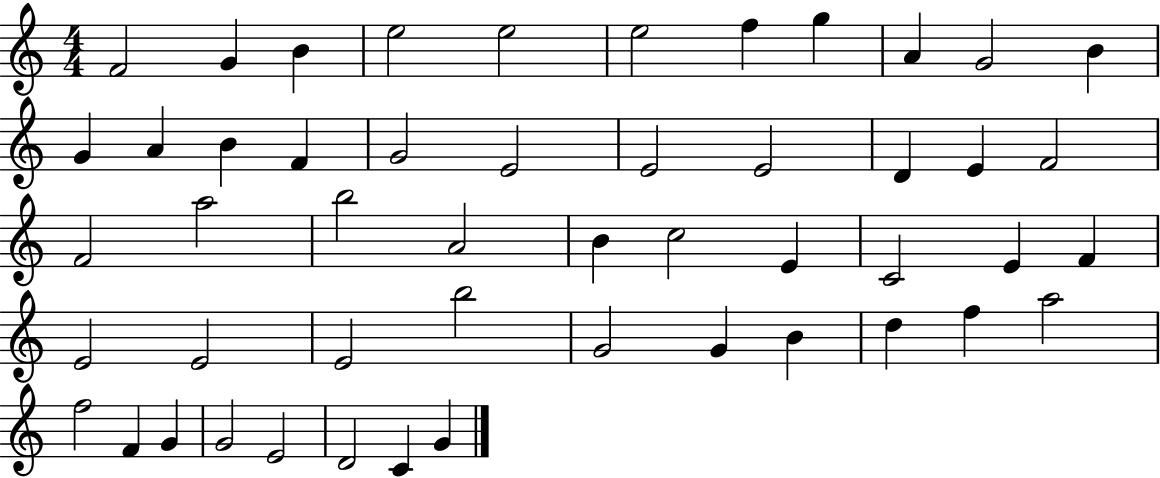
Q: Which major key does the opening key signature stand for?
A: C major